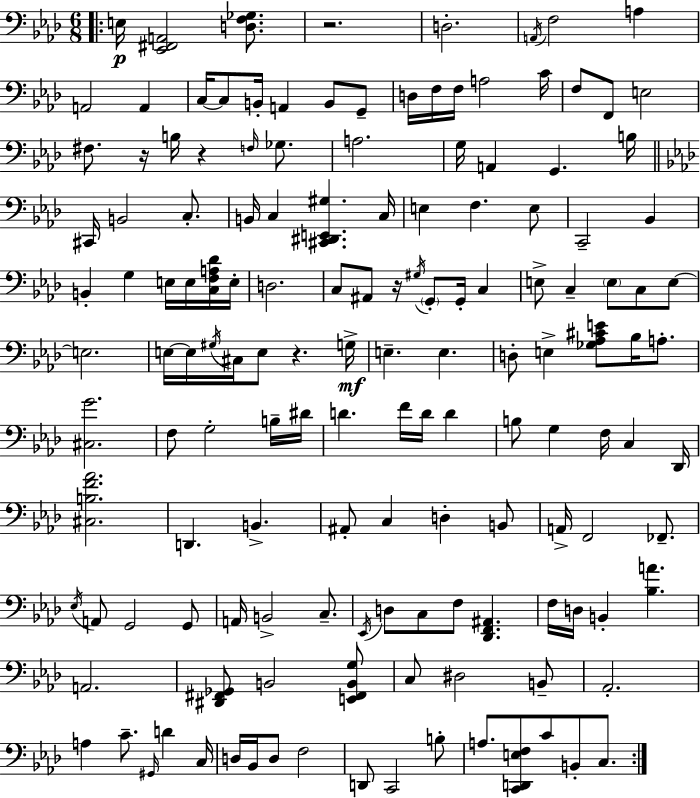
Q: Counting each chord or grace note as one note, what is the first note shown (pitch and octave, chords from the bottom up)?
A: E3